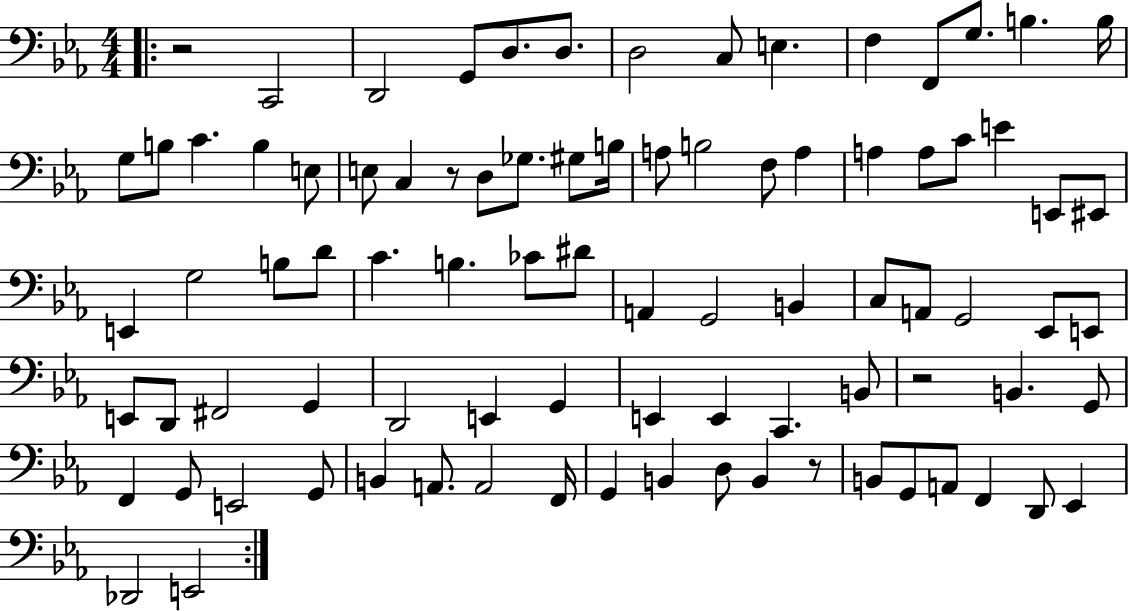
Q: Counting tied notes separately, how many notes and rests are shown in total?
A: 87